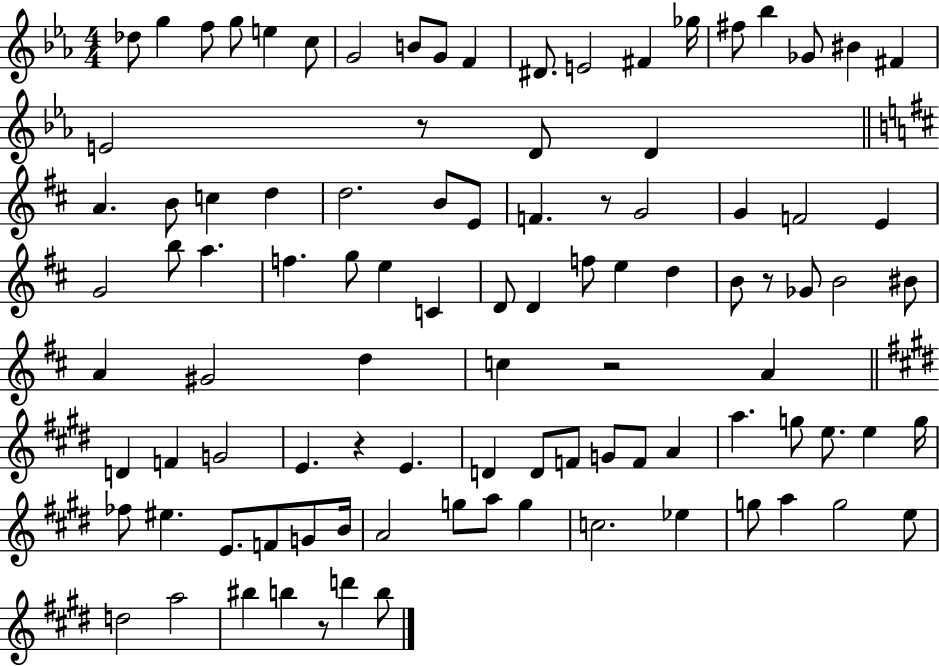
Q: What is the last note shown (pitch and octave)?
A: B5